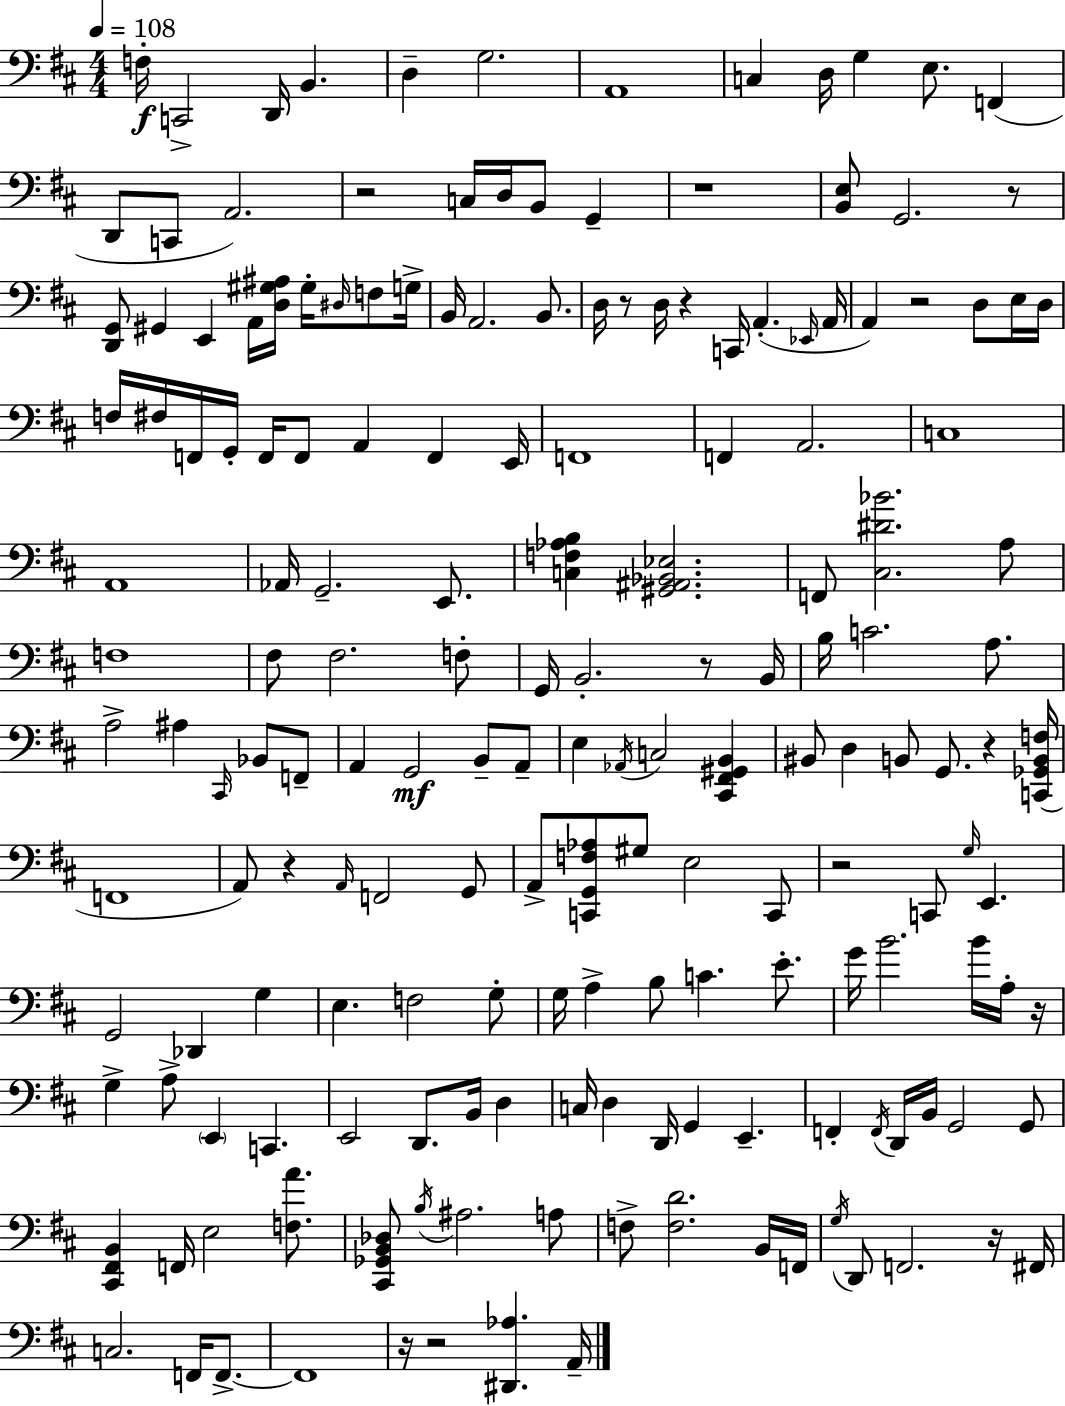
{
  \clef bass
  \numericTimeSignature
  \time 4/4
  \key d \major
  \tempo 4 = 108
  f16-.\f c,2-> d,16 b,4. | d4-- g2. | a,1 | c4 d16 g4 e8. f,4( | \break d,8 c,8 a,2.) | r2 c16 d16 b,8 g,4-- | r1 | <b, e>8 g,2. r8 | \break <d, g,>8 gis,4 e,4 a,16 <d gis ais>16 gis16-. \grace { dis16 } f8 g16-> | b,16 a,2. b,8. | d16 r8 d16 r4 c,16 a,4.-.( \grace { ees,16 } a,16 | a,4) r2 d8 e16 d16 | \break f16 fis16 f,16 g,16-. f,16 f,8 a,4 f,4 e,16 | f,1 | f,4 a,2. | c1 | \break a,1 | aes,16 g,2.-- e,8. | <c f aes b>4 <gis, ais, bes, ees>2. | f,8 <cis dis' bes'>2. a8 | \break f1 | fis8 fis2. f8-. | g,16 b,2.-. r8 b,16 | b16 c'2. a8. | \break a2-> ais4 \grace { cis,16 } bes,8 f,8-- | a,4 g,2\mf b,8-- a,8-- | e4 \acciaccatura { aes,16 } c2 <cis, fis, gis, b,>4 | bis,8 d4 b,8 g,8. r4 <c, ges, b, f>16( | \break f,1 | a,8) r4 \grace { a,16 } f,2 g,8 | a,8-> <c, g, f aes>8 gis8 e2 c,8 | r2 c,8 \grace { g16 } e,4. | \break g,2 des,4 g4 | e4. f2 g8-. | g16 a4-> b8 c'4. e'8.-. | g'16 b'2. b'16 a16-. r16 | \break g4-> a8-> \parenthesize e,4 c,4. | e,2 d,8. b,16 d4 | c16 d4 d,16 g,4 e,4.-- | f,4-. \acciaccatura { f,16 } d,16 b,16 g,2 g,8 | \break <cis, fis, b,>4 f,16 e2 <f a'>8. | <cis, ges, b, des>8 \acciaccatura { b16 } ais2. a8 | f8-> <f d'>2. b,16 f,16 | \acciaccatura { g16 } d,8 f,2. r16 fis,16 | \break c2. f,16 f,8.->~ | f,1 | r16 r2 <dis, aes>4. a,16-- | \bar "|."
}